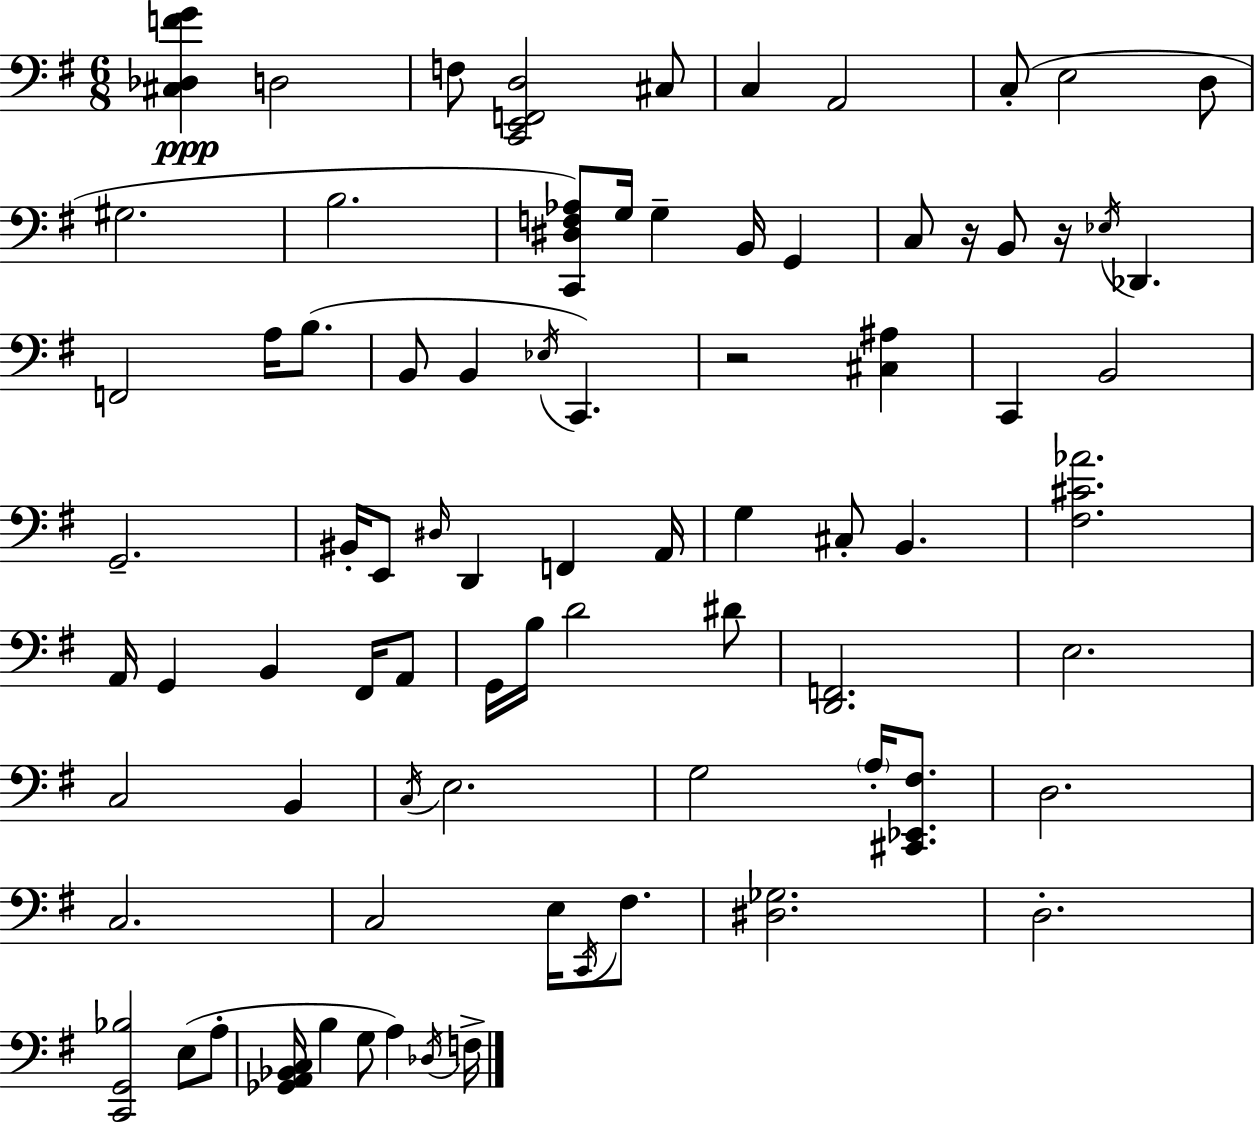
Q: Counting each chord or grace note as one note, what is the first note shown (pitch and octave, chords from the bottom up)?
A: [C#3,Db3,F4,G4]